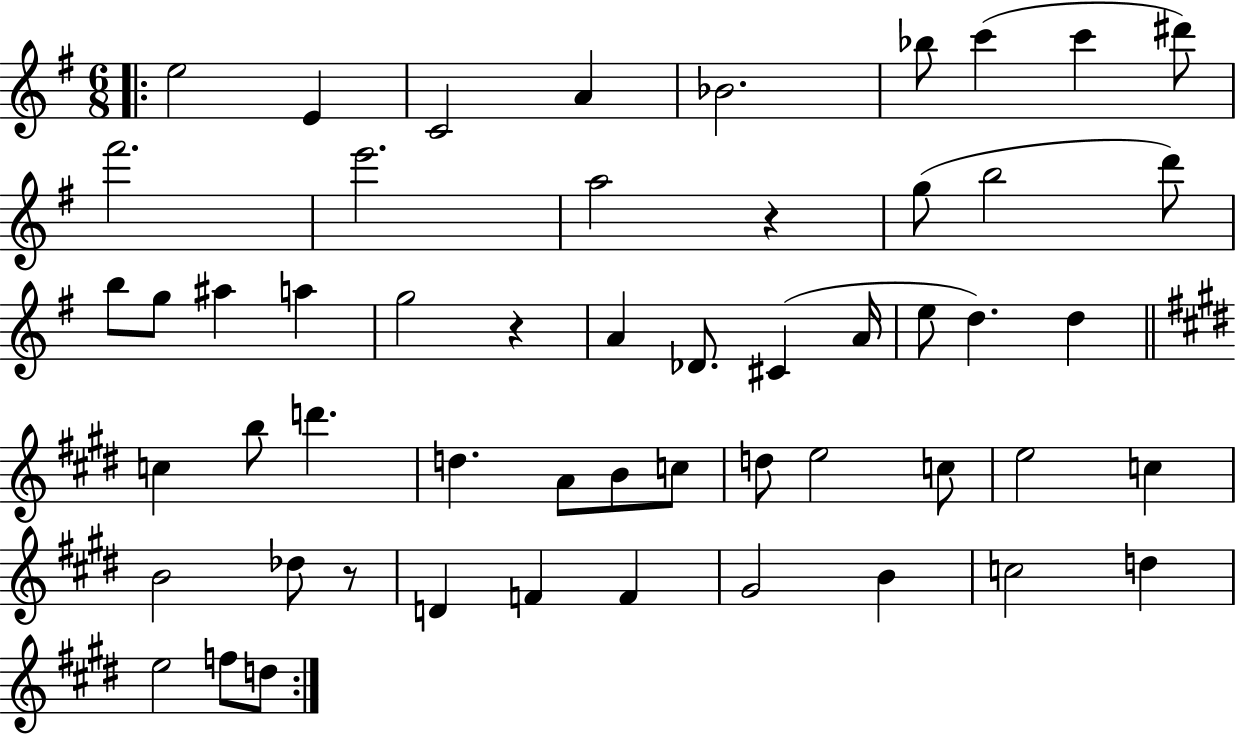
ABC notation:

X:1
T:
M:6/8
L:1/8
K:G
|: e4 E2 | C4 A2 | _B6 | _b (c'2 c'2 ^d') |
f'6 | e'6 | a4 z2 | (g b4 d') |
b g ^a2 =a2 | g4 z2 | A2 _D3/2 (^C2 A/2 | e d3) d2 ||
K:E
=c2 b =d'3 | =d3 A B =c | =d e4 =c | e4 =c2 |
B4 _d z | =D2 =F2 =F2 | G4 B2 | =c4 =d2 |
e4 =f =d :|